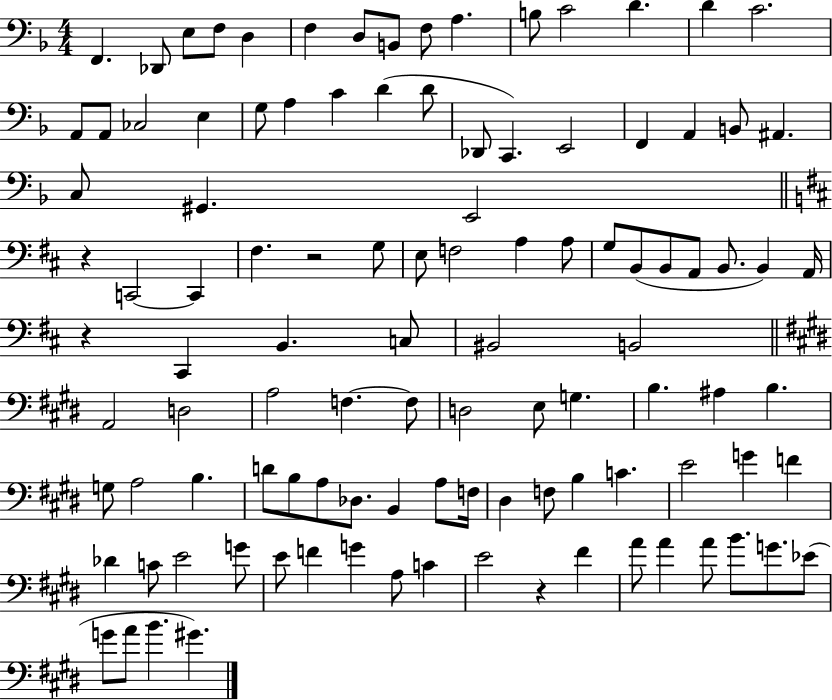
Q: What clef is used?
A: bass